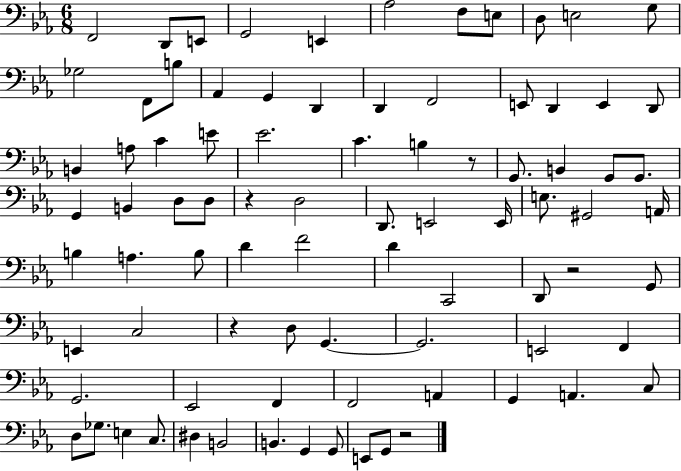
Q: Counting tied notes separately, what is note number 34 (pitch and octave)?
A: G2